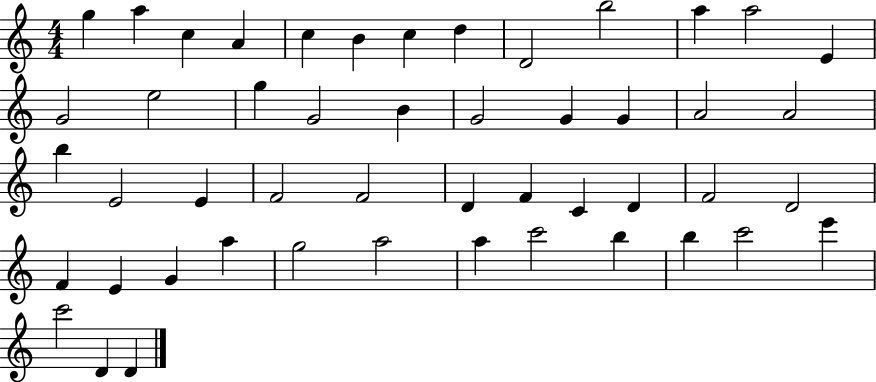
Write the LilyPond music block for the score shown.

{
  \clef treble
  \numericTimeSignature
  \time 4/4
  \key c \major
  g''4 a''4 c''4 a'4 | c''4 b'4 c''4 d''4 | d'2 b''2 | a''4 a''2 e'4 | \break g'2 e''2 | g''4 g'2 b'4 | g'2 g'4 g'4 | a'2 a'2 | \break b''4 e'2 e'4 | f'2 f'2 | d'4 f'4 c'4 d'4 | f'2 d'2 | \break f'4 e'4 g'4 a''4 | g''2 a''2 | a''4 c'''2 b''4 | b''4 c'''2 e'''4 | \break c'''2 d'4 d'4 | \bar "|."
}